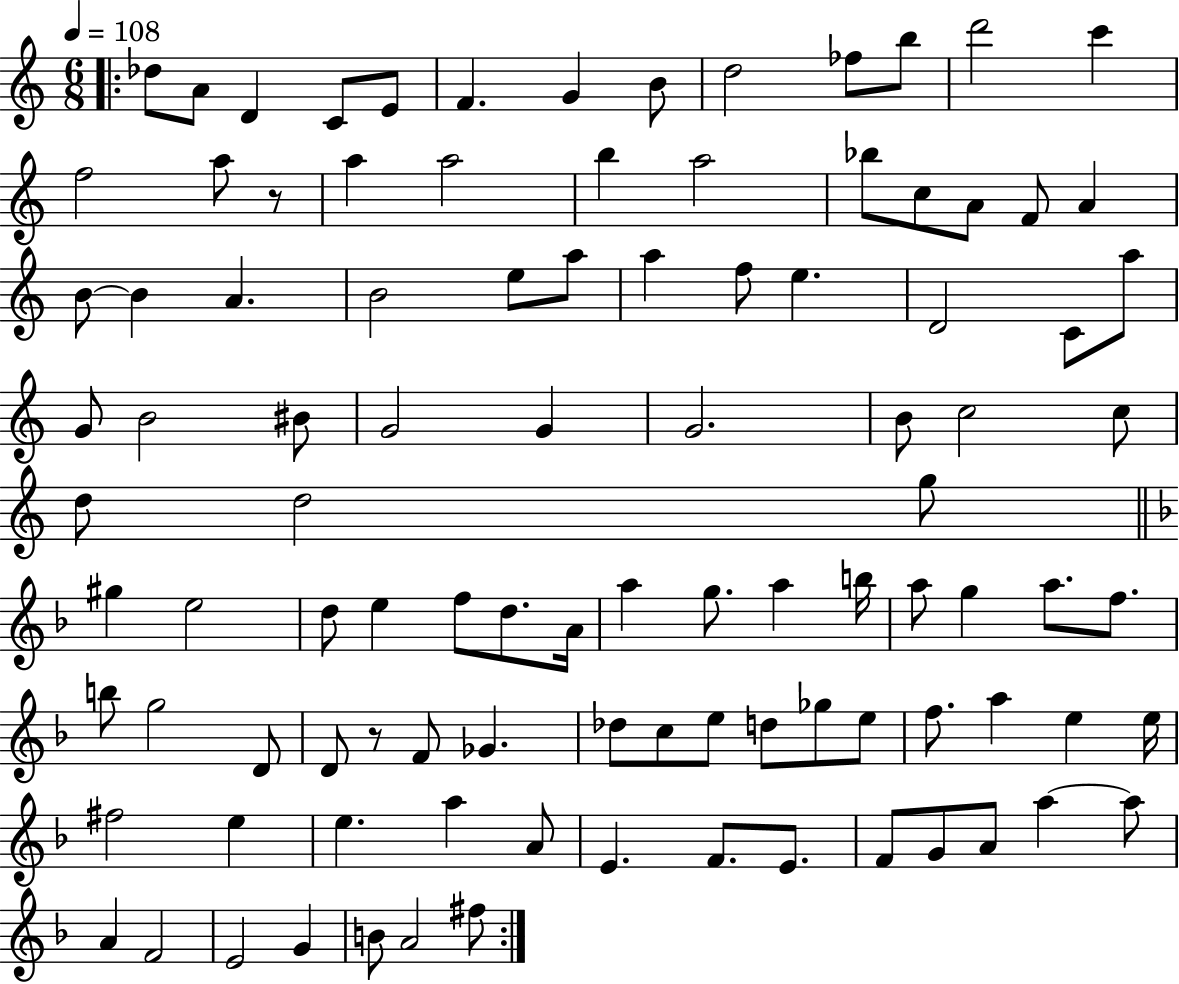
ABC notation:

X:1
T:
M:6/8
L:1/8
Q:1/4=108
K:C
|: _d A =D2 C E | F3 G2 B | d4 _f b | d'4 c'2 |
f4 a z | a2 a4 | b2 a4 | _b c A F A2 |
B- B2 A3 | B4 e a | a2 f e3 | D4 C a |
G B4 ^B | G4 G2 | G6 | B c4 c |
d d4 g ||
K:F
^g2 e4 | d e2 f d3/2 A/2 | a2 g3/2 a2 =b/2 | a g2 a3/2 f3/2 |
=b g4 D | D z F _G3 | _d c e =d _g e | f3/2 a2 e2 e/2 |
^f4 e2 | e3 a2 A | E3 F3/2 E3/2 | F G A a2- a |
A2 F4 | E4 G2 | =B A4 ^f :|